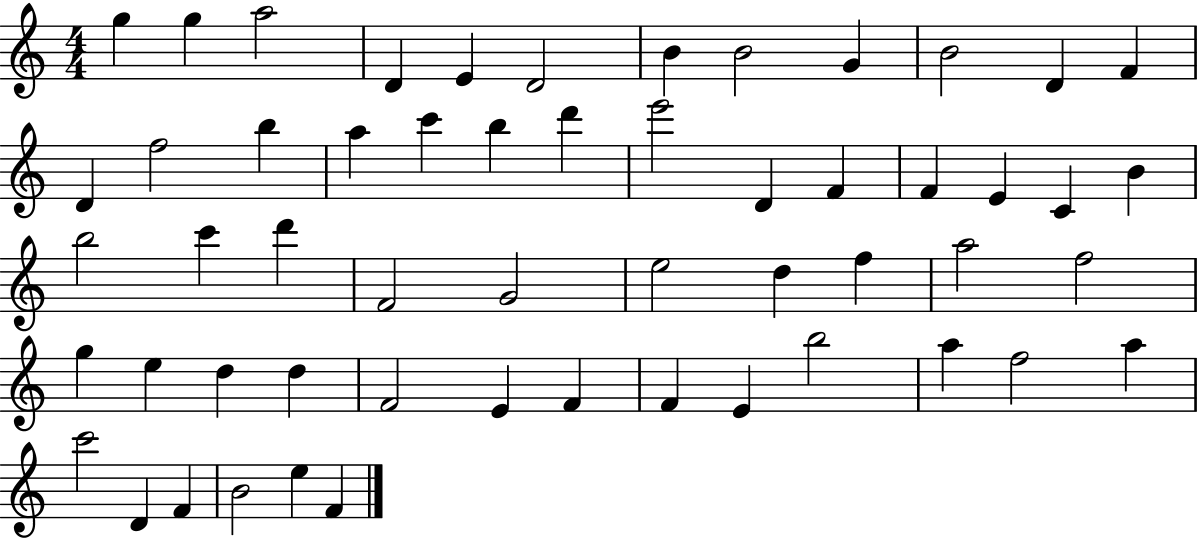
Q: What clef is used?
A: treble